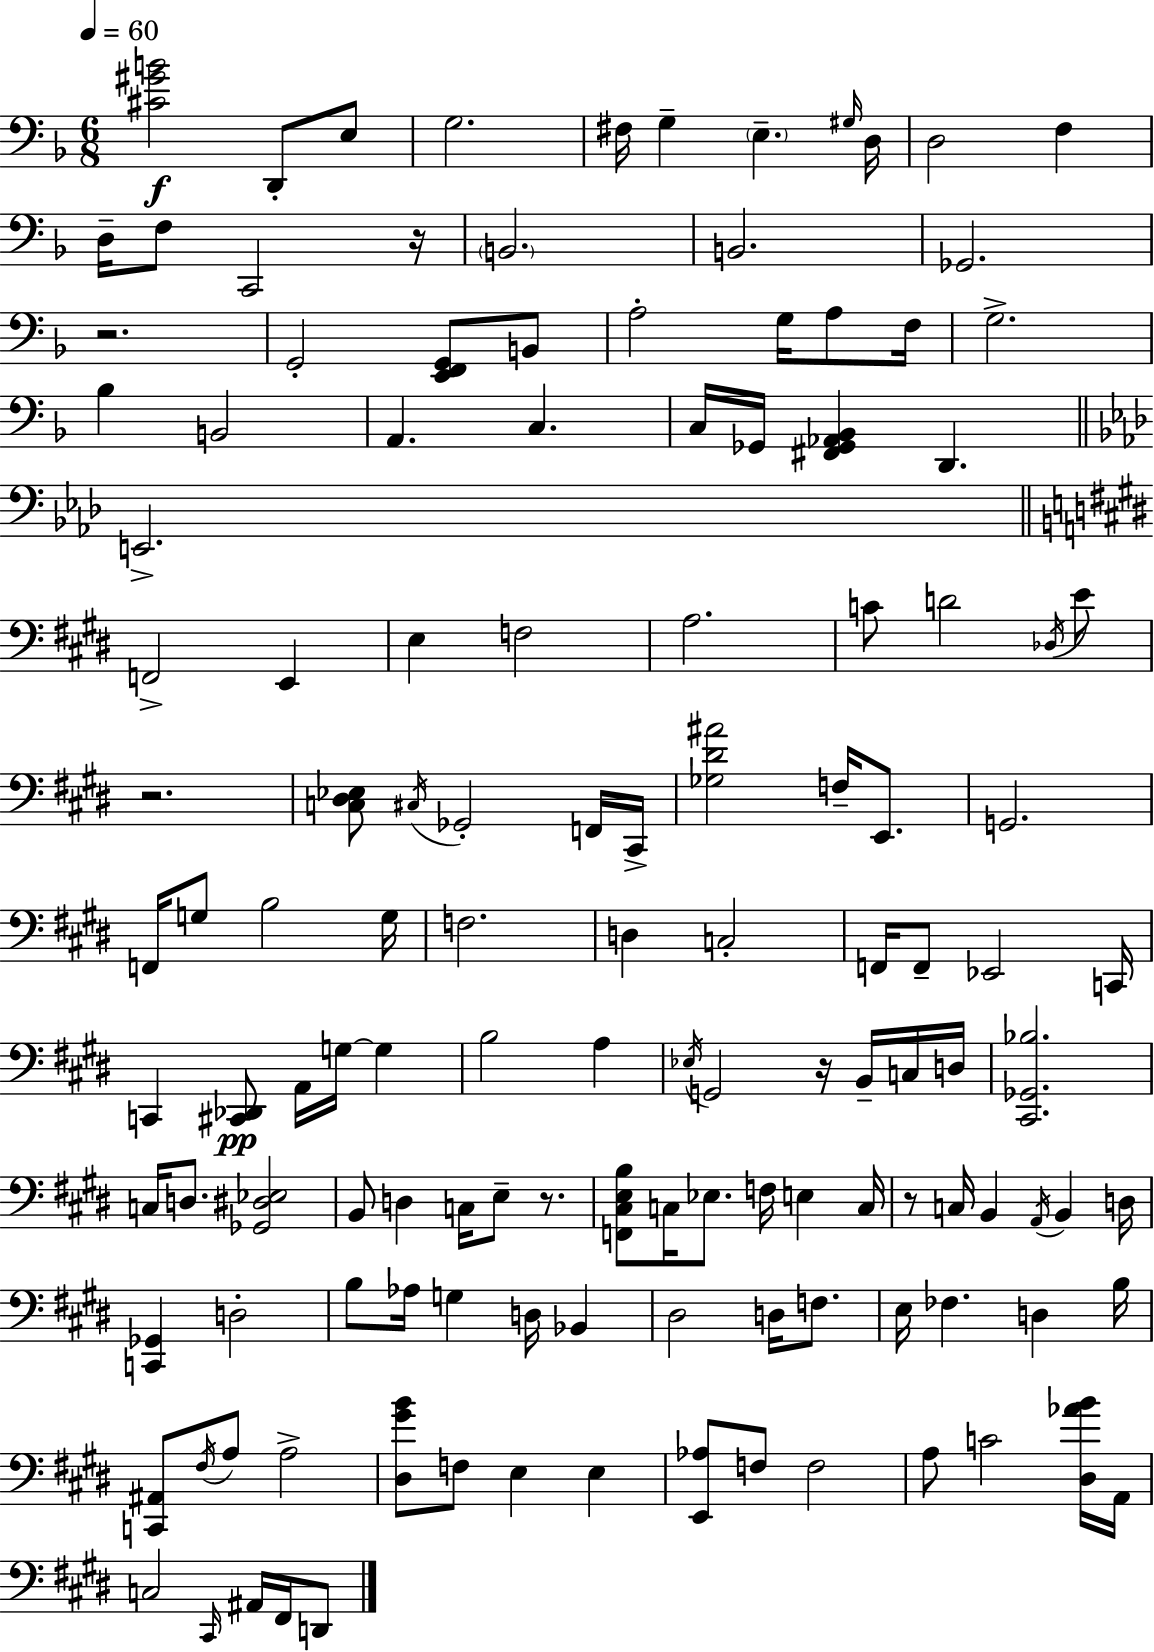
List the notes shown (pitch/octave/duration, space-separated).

[C#4,G#4,B4]/h D2/e E3/e G3/h. F#3/s G3/q E3/q. {G#3/s} D3/s D3/h F3/q D3/s F3/e C2/h R/s B2/h. B2/h. Gb2/h. R/h. G2/h [E2,F2,G2]/e B2/e A3/h G3/s A3/e F3/s G3/h. Bb3/q B2/h A2/q. C3/q. C3/s Gb2/s [F#2,Gb2,Ab2,Bb2]/q D2/q. E2/h. F2/h E2/q E3/q F3/h A3/h. C4/e D4/h {Db3/s} E4/e R/h. [C3,D#3,Eb3]/e {C#3/s} Gb2/h F2/s C#2/s [Gb3,D#4,A#4]/h F3/s E2/e. G2/h. F2/s G3/e B3/h G3/s F3/h. D3/q C3/h F2/s F2/e Eb2/h C2/s C2/q [C#2,Db2]/e A2/s G3/s G3/q B3/h A3/q {Eb3/s} G2/h R/s B2/s C3/s D3/s [C#2,Gb2,Bb3]/h. C3/s D3/e. [Gb2,D#3,Eb3]/h B2/e D3/q C3/s E3/e R/e. [F2,C#3,E3,B3]/e C3/s Eb3/e. F3/s E3/q C3/s R/e C3/s B2/q {A2/s} B2/q D3/s [C2,Gb2]/q D3/h B3/e Ab3/s G3/q D3/s Bb2/q D#3/h D3/s F3/e. E3/s Fb3/q. D3/q B3/s [C2,A#2]/e {F#3/s} A3/e A3/h [D#3,G#4,B4]/e F3/e E3/q E3/q [E2,Ab3]/e F3/e F3/h A3/e C4/h [D#3,Ab4,B4]/s A2/s C3/h {C#2/s} A#2/s F#2/s D2/e